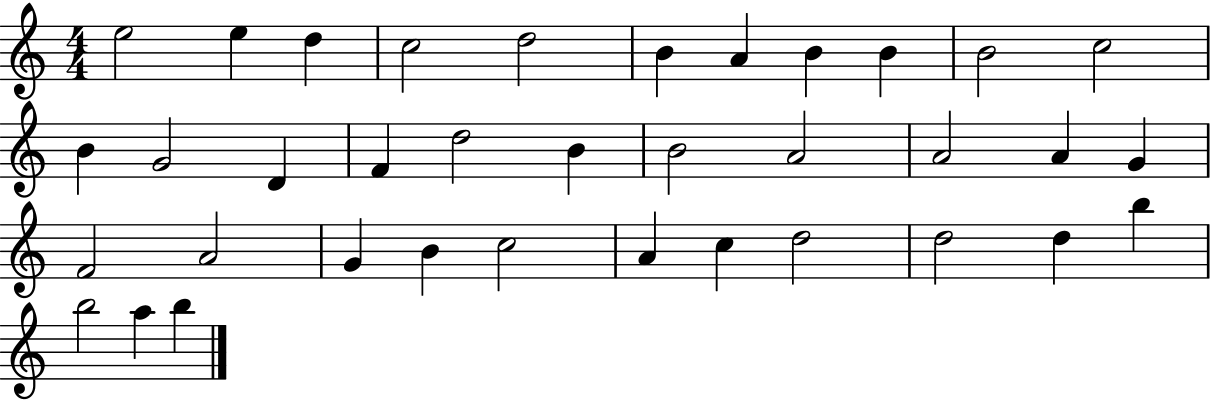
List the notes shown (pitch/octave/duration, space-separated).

E5/h E5/q D5/q C5/h D5/h B4/q A4/q B4/q B4/q B4/h C5/h B4/q G4/h D4/q F4/q D5/h B4/q B4/h A4/h A4/h A4/q G4/q F4/h A4/h G4/q B4/q C5/h A4/q C5/q D5/h D5/h D5/q B5/q B5/h A5/q B5/q